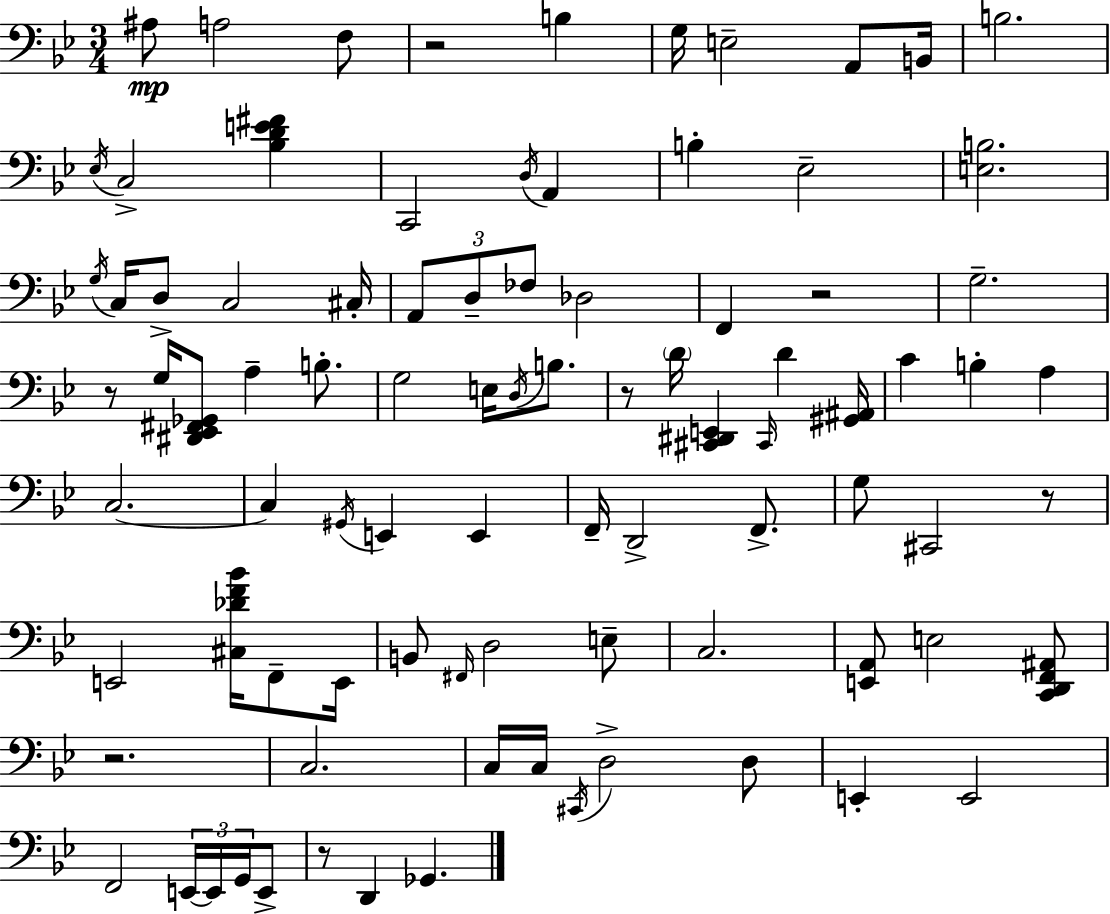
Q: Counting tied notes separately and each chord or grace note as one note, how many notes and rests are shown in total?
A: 89